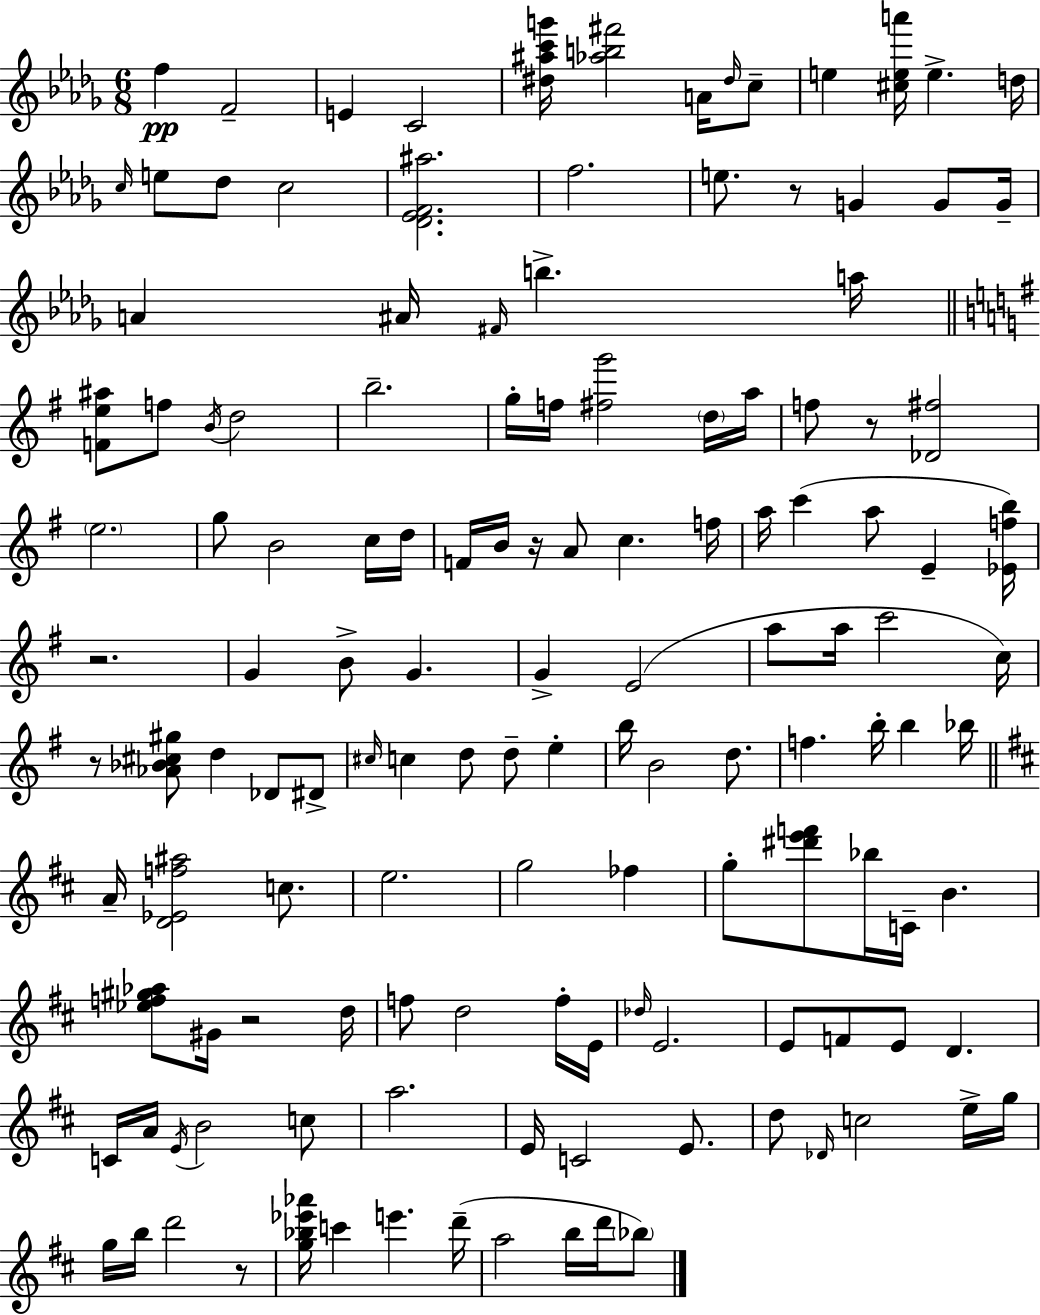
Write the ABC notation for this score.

X:1
T:
M:6/8
L:1/8
K:Bbm
!pp!f2 !tenuto!F4 | =E2 C4 | [^d^ac'=g']/2 [_a=b^f']4 =A/2 {^d/2} !tenuto!c | =e2 [^c=e=a']/2 !accent!=e3 =d/2 |
{c/2} =e d c4 | [DEF^a]6 | f6 | =e3/2 z =G2 =G !tenuto!=G/2 |
=A2 ^A/2 {^F/2} !accent!=b3 =a/2 ||
K:Em
[=Fe^a] =f {/B/2} d4 | !tenuto!b6 | .g/2 =f/2 [^fg']4 d/2 a/2 | =f z [_D^f]4 |
e6 | g B4 c/2 d/2 | =F/2 B/2 z/2 A c3 =f/2 | a/2 (c'2 a !tenuto!E2 [_E=fb]/2) |
z6 | G2 !accent!B G3 | !accent!G2 (E4 | a a/2 c'4 c/2) |
z [_A_B^c^g] d2 _D !accent!^D | {^c/2} =c2 d !tenuto!d .e2 | b/2 B4 d3/2 | =f3 .b/2 b2 _b/2 ||
K:D
!tenuto!A/2 [D_E=f^a]4 =c3/2 | e6 | g4 _f2 | .g [^d'e'=f'] _b/2 !tenuto!=C/2 =B3 |
[_e=f^g_a] ^G/2 z4 d/2 | =f d4 .=f/2 E/2 | {_d/2} E6 | E =F E D3 |
=C/2 A/2 {/E/2} B4 =c | a6 | E/2 =C4 E3/2 | d {_D/2} =c4 !accent!e/2 g/2 |
g/2 b/2 d'4 z | [g_b_e'_a']/2 =c'2 =e'3 (!tenuto!d'/2 | a4 b/2 d'/2 _b) |]